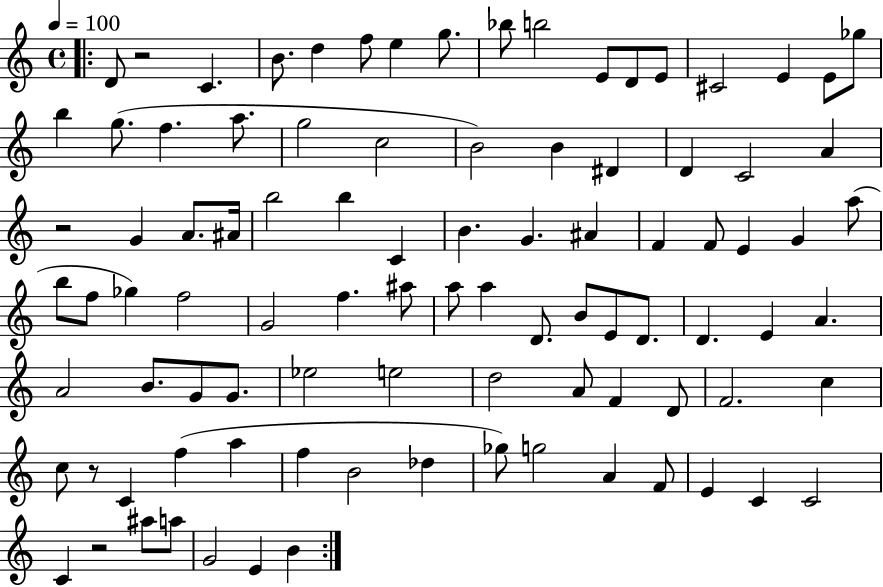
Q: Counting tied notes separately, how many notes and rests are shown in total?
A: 94